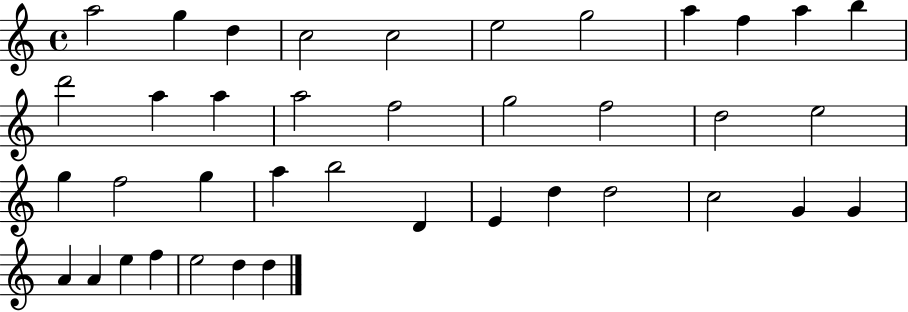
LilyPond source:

{
  \clef treble
  \time 4/4
  \defaultTimeSignature
  \key c \major
  a''2 g''4 d''4 | c''2 c''2 | e''2 g''2 | a''4 f''4 a''4 b''4 | \break d'''2 a''4 a''4 | a''2 f''2 | g''2 f''2 | d''2 e''2 | \break g''4 f''2 g''4 | a''4 b''2 d'4 | e'4 d''4 d''2 | c''2 g'4 g'4 | \break a'4 a'4 e''4 f''4 | e''2 d''4 d''4 | \bar "|."
}